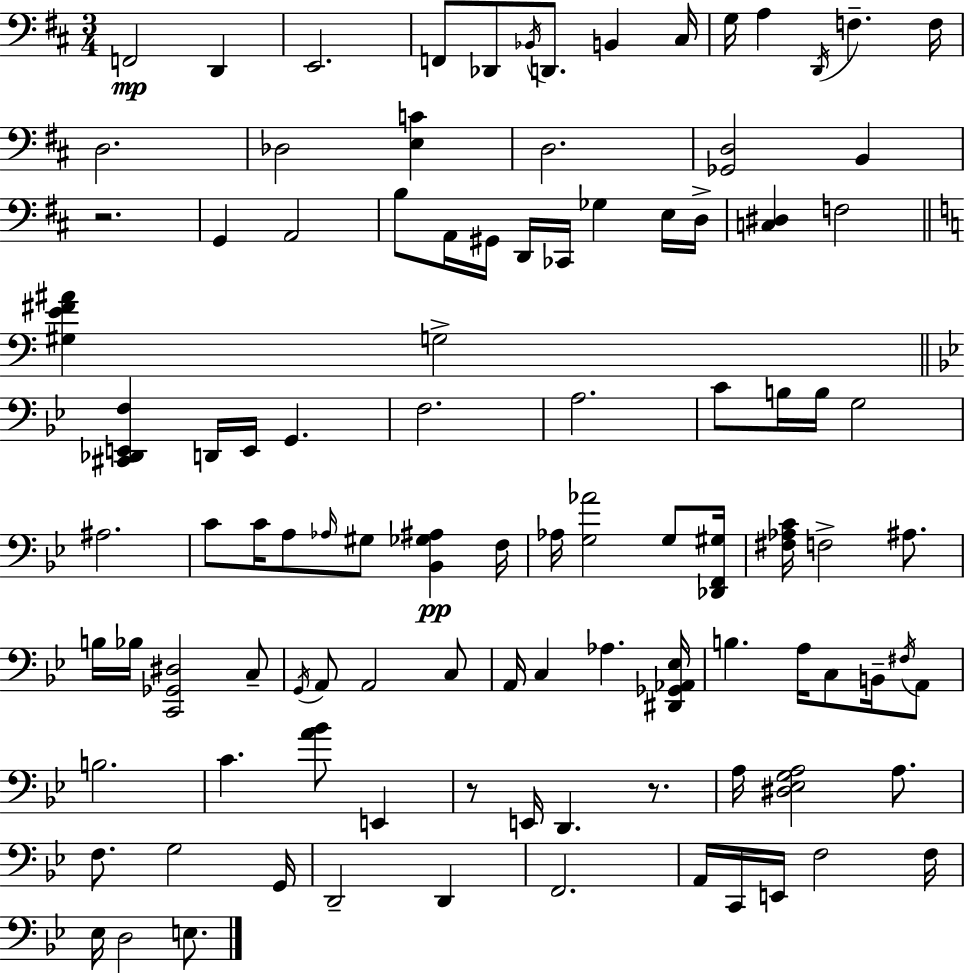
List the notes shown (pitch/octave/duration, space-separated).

F2/h D2/q E2/h. F2/e Db2/e {Bb2/s} D2/e. B2/q C#3/s G3/s A3/q {D2/s} F3/q. F3/s D3/h. Db3/h [E3,C4]/q D3/h. [Gb2,D3]/h B2/q R/h. G2/q A2/h B3/e A2/s G#2/s D2/s Cb2/s Gb3/q E3/s D3/s [C3,D#3]/q F3/h [G#3,E4,F#4,A#4]/q G3/h [C#2,Db2,E2,F3]/q D2/s E2/s G2/q. F3/h. A3/h. C4/e B3/s B3/s G3/h A#3/h. C4/e C4/s A3/e {Ab3/s} G#3/e [Bb2,Gb3,A#3]/q F3/s Ab3/s [G3,Ab4]/h G3/e [Db2,F2,G#3]/s [F#3,Ab3,C4]/s F3/h A#3/e. B3/s Bb3/s [C2,Gb2,D#3]/h C3/e {G2/s} A2/e A2/h C3/e A2/s C3/q Ab3/q. [D#2,Gb2,Ab2,Eb3]/s B3/q. A3/s C3/e B2/s {F#3/s} A2/e B3/h. C4/q. [A4,Bb4]/e E2/q R/e E2/s D2/q. R/e. A3/s [D#3,Eb3,G3,A3]/h A3/e. F3/e. G3/h G2/s D2/h D2/q F2/h. A2/s C2/s E2/s F3/h F3/s Eb3/s D3/h E3/e.